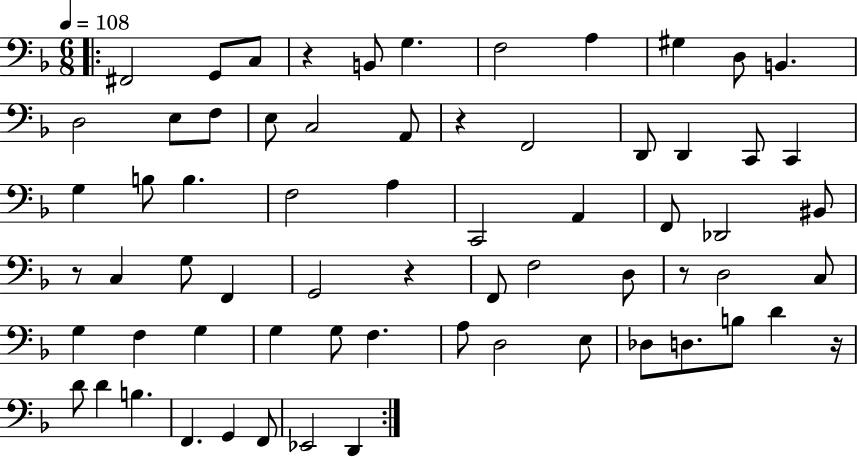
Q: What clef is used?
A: bass